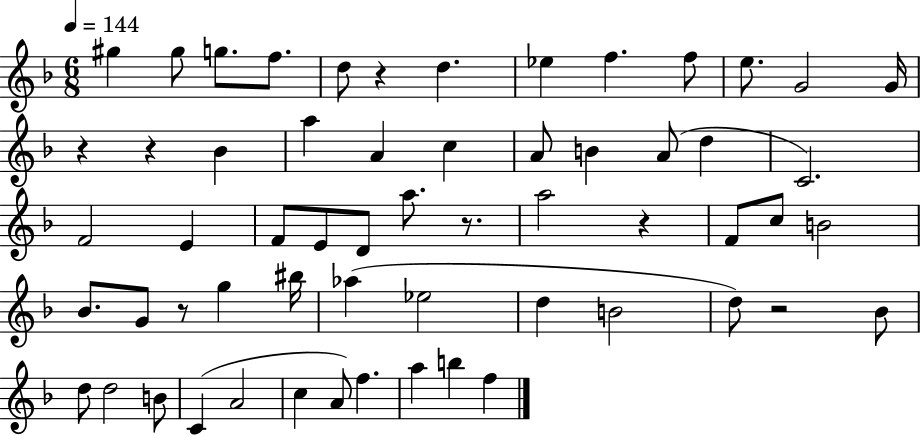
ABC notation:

X:1
T:
M:6/8
L:1/8
Q:1/4=144
K:F
^g2 ^g =g3/2 f3/2 | d z2 d3 | _e2 f3 f | e3/2 G4 G/2 |
z2 z2 B2 | a2 A2 c2 | A =B2 (A d2 | C6) |
F4 E2 | F E D a3/2 z3/2 | a4 z2 | F c =B4 |
B3/2 G z g2 ^b/2 | (_a2 _e4 | d2 =B4 | d) z4 B |
d d4 =B | (C2 A4 | c2 A) f3 | a2 =b2 f2 |]